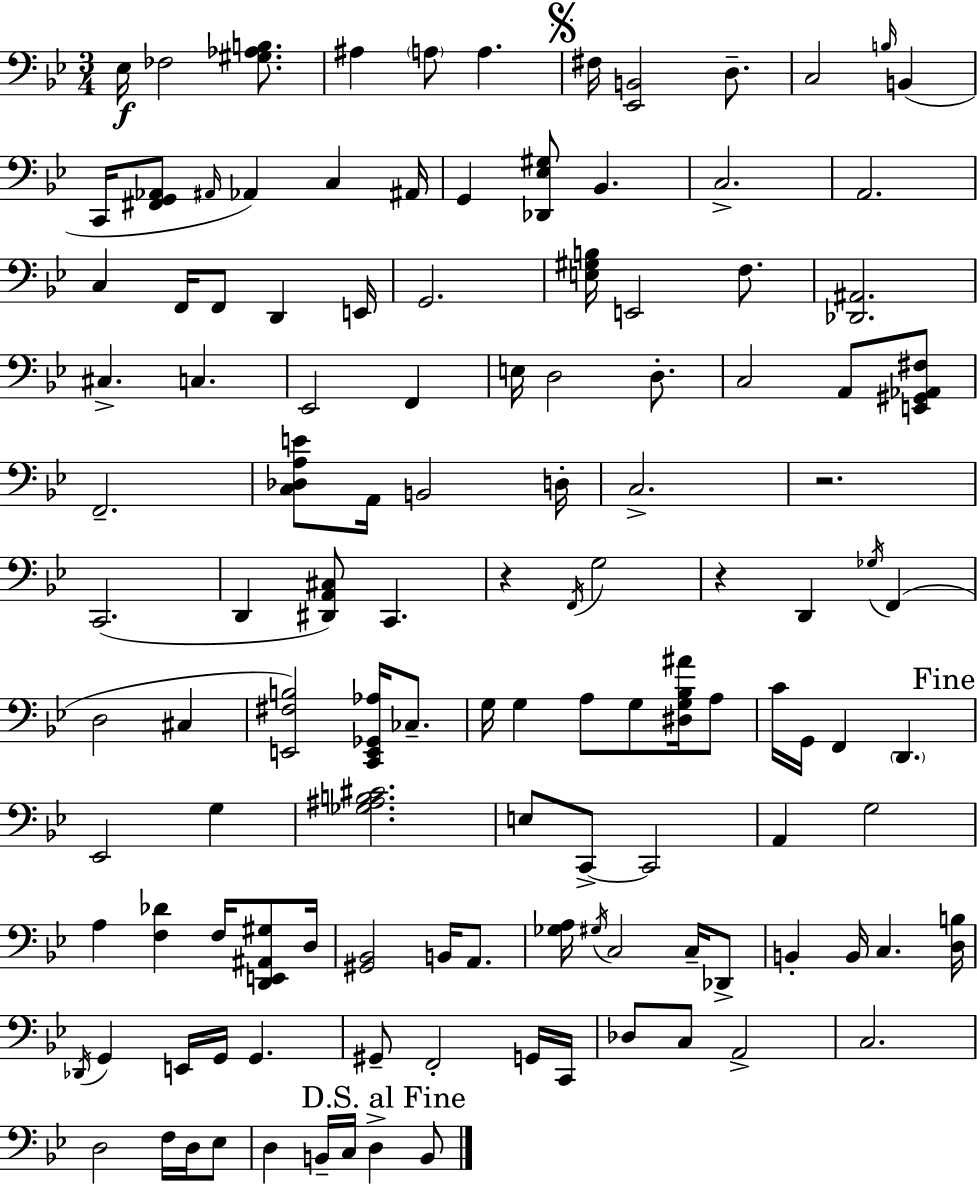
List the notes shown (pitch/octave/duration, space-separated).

Eb3/s Fb3/h [G#3,Ab3,B3]/e. A#3/q A3/e A3/q. F#3/s [Eb2,B2]/h D3/e. C3/h {B3/s} B2/q C2/s [F#2,G2,Ab2]/e {A#2/s} Ab2/q C3/q A#2/s G2/q [Db2,Eb3,G#3]/e Bb2/q. C3/h. A2/h. C3/q F2/s F2/e D2/q E2/s G2/h. [E3,G#3,B3]/s E2/h F3/e. [Db2,A#2]/h. C#3/q. C3/q. Eb2/h F2/q E3/s D3/h D3/e. C3/h A2/e [E2,G#2,Ab2,F#3]/e F2/h. [C3,Db3,A3,E4]/e A2/s B2/h D3/s C3/h. R/h. C2/h. D2/q [D#2,A2,C#3]/e C2/q. R/q {F2/s} G3/h R/q D2/q {Gb3/s} F2/q D3/h C#3/q [E2,F#3,B3]/h [C2,E2,Gb2,Ab3]/s Cb3/e. G3/s G3/q A3/e G3/e [D#3,G3,Bb3,A#4]/s A3/e C4/s G2/s F2/q D2/q. Eb2/h G3/q [Gb3,A#3,B3,C#4]/h. E3/e C2/e C2/h A2/q G3/h A3/q [F3,Db4]/q F3/s [D2,E2,A#2,G#3]/e D3/s [G#2,Bb2]/h B2/s A2/e. [Gb3,A3]/s {G#3/s} C3/h C3/s Db2/e B2/q B2/s C3/q. [D3,B3]/s {Db2/s} G2/q E2/s G2/s G2/q. G#2/e F2/h G2/s C2/s Db3/e C3/e A2/h C3/h. D3/h F3/s D3/s Eb3/e D3/q B2/s C3/s D3/q B2/e